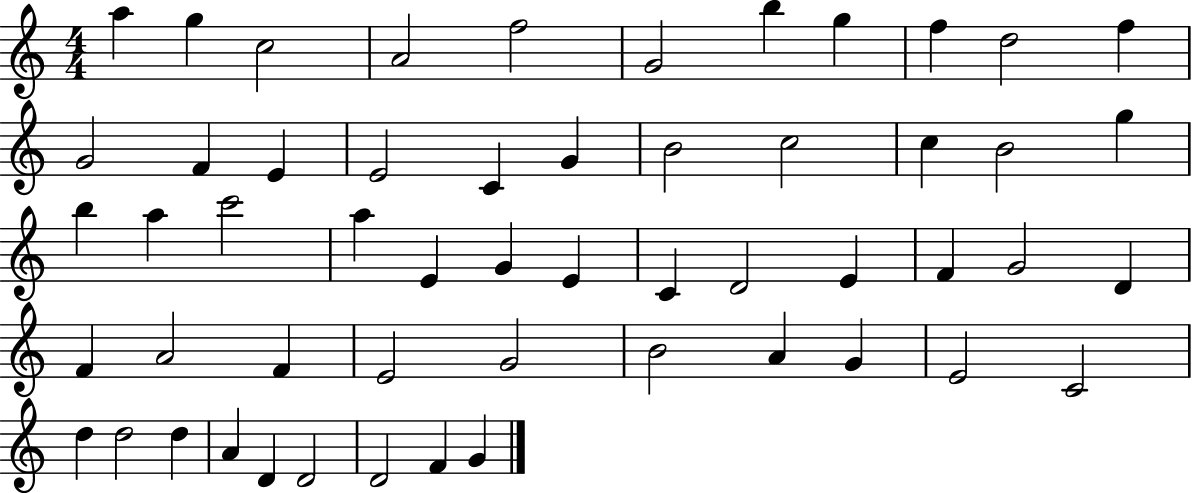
{
  \clef treble
  \numericTimeSignature
  \time 4/4
  \key c \major
  a''4 g''4 c''2 | a'2 f''2 | g'2 b''4 g''4 | f''4 d''2 f''4 | \break g'2 f'4 e'4 | e'2 c'4 g'4 | b'2 c''2 | c''4 b'2 g''4 | \break b''4 a''4 c'''2 | a''4 e'4 g'4 e'4 | c'4 d'2 e'4 | f'4 g'2 d'4 | \break f'4 a'2 f'4 | e'2 g'2 | b'2 a'4 g'4 | e'2 c'2 | \break d''4 d''2 d''4 | a'4 d'4 d'2 | d'2 f'4 g'4 | \bar "|."
}